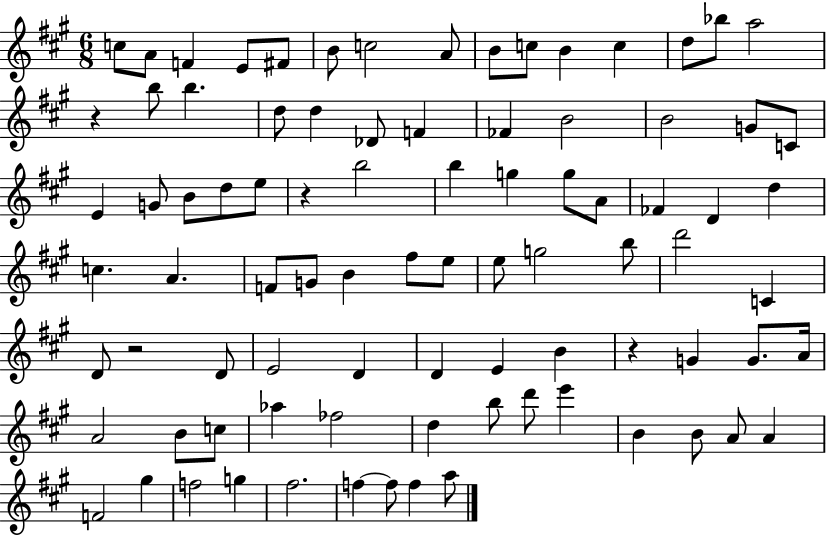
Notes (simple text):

C5/e A4/e F4/q E4/e F#4/e B4/e C5/h A4/e B4/e C5/e B4/q C5/q D5/e Bb5/e A5/h R/q B5/e B5/q. D5/e D5/q Db4/e F4/q Fb4/q B4/h B4/h G4/e C4/e E4/q G4/e B4/e D5/e E5/e R/q B5/h B5/q G5/q G5/e A4/e Fb4/q D4/q D5/q C5/q. A4/q. F4/e G4/e B4/q F#5/e E5/e E5/e G5/h B5/e D6/h C4/q D4/e R/h D4/e E4/h D4/q D4/q E4/q B4/q R/q G4/q G4/e. A4/s A4/h B4/e C5/e Ab5/q Fb5/h D5/q B5/e D6/e E6/q B4/q B4/e A4/e A4/q F4/h G#5/q F5/h G5/q F#5/h. F5/q F5/e F5/q A5/e